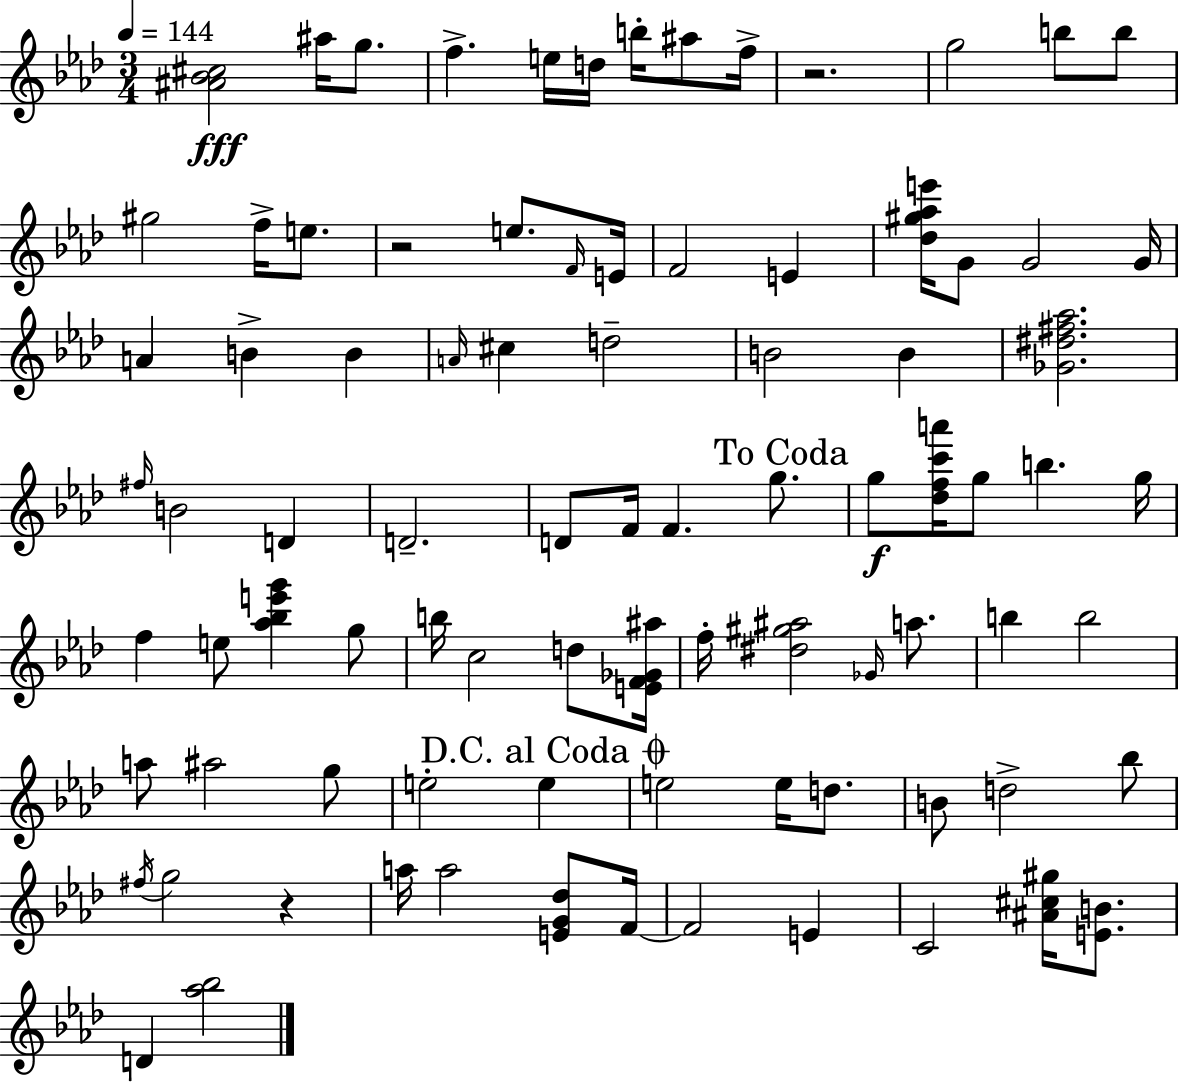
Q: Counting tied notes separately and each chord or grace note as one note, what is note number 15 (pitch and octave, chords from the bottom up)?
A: E5